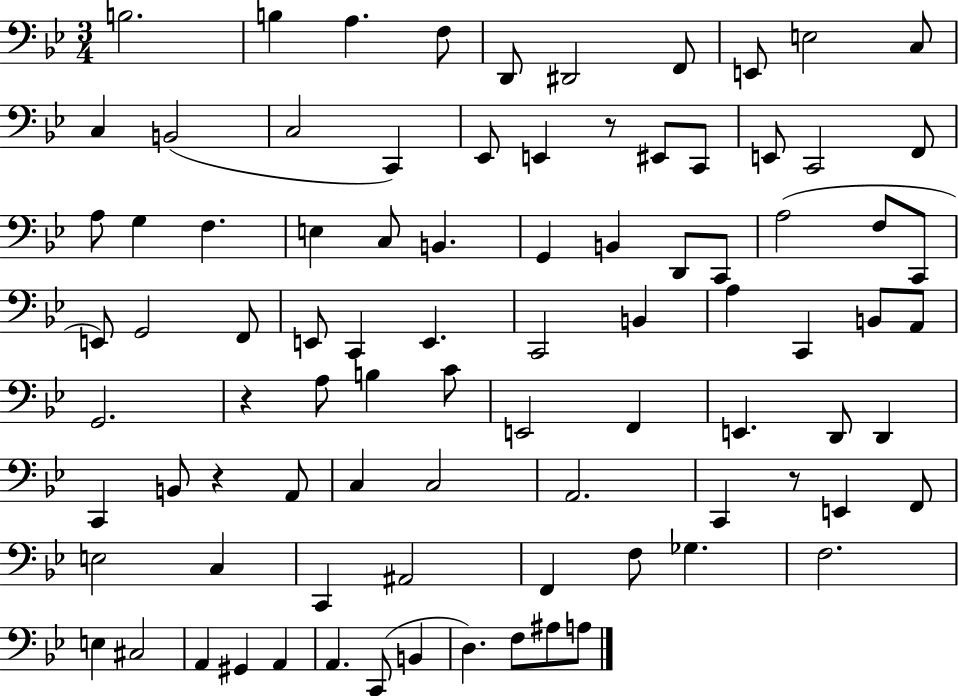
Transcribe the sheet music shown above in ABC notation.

X:1
T:
M:3/4
L:1/8
K:Bb clef=bass
=B,6 | =B,2 A,3 F, | D,, ^D,,4 F,, | =E,, =E,4 C, |
C,2 (=B,,4 | C,4 C,,2) | E,, =E,,2 z ^E,, C,, | =E,, C,,4 F,, |
A, G,2 F,3 | =E,2 C, =B,,3 | G,,2 =B,,2 D,, C,, | (A,4 F, C,, |
=E,,) G,,4 F,, | =E,, C,,2 =E,,3 | C,,4 =B,,2 | A,2 C,,2 =B,, A,, |
G,,6 | z2 A, =B,2 C | =E,,4 F,,2 | =E,,3 D,, D,,2 |
C,,2 =B,, z2 A,, | C,2 C,4 | A,,6 | C,,2 z =E,,2 F,, |
=E,4 C,2 | C,,2 ^A,,4 | F,,2 F, _G,3 | F,6 |
=E,2 ^C,4 | A,,2 ^G,,2 A,,2 | A,,3 (C,, =B,,2 | D,3) F, ^A, =A, |]